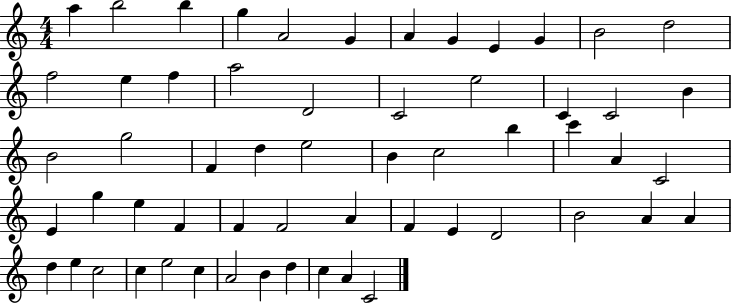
{
  \clef treble
  \numericTimeSignature
  \time 4/4
  \key c \major
  a''4 b''2 b''4 | g''4 a'2 g'4 | a'4 g'4 e'4 g'4 | b'2 d''2 | \break f''2 e''4 f''4 | a''2 d'2 | c'2 e''2 | c'4 c'2 b'4 | \break b'2 g''2 | f'4 d''4 e''2 | b'4 c''2 b''4 | c'''4 a'4 c'2 | \break e'4 g''4 e''4 f'4 | f'4 f'2 a'4 | f'4 e'4 d'2 | b'2 a'4 a'4 | \break d''4 e''4 c''2 | c''4 e''2 c''4 | a'2 b'4 d''4 | c''4 a'4 c'2 | \break \bar "|."
}